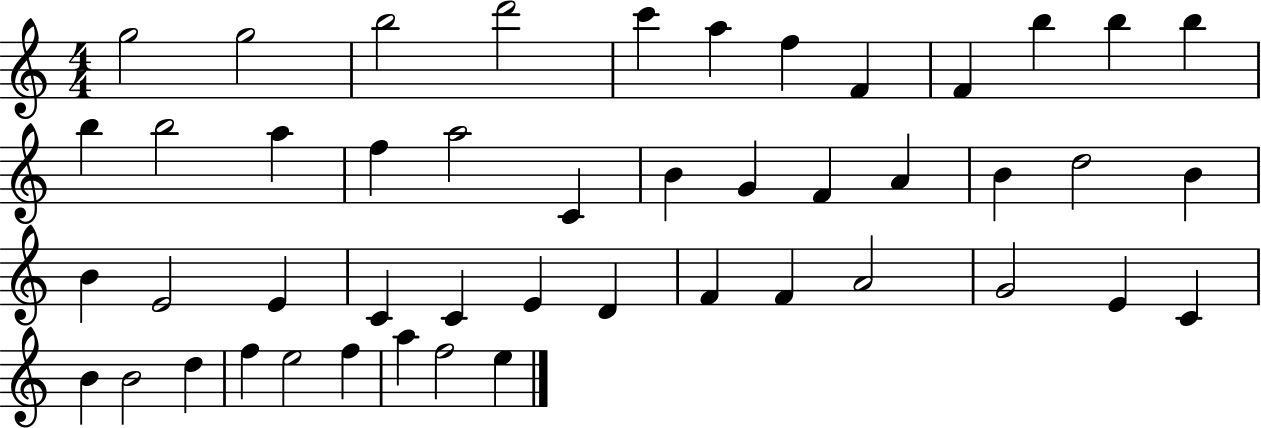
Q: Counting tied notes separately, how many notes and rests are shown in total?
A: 47